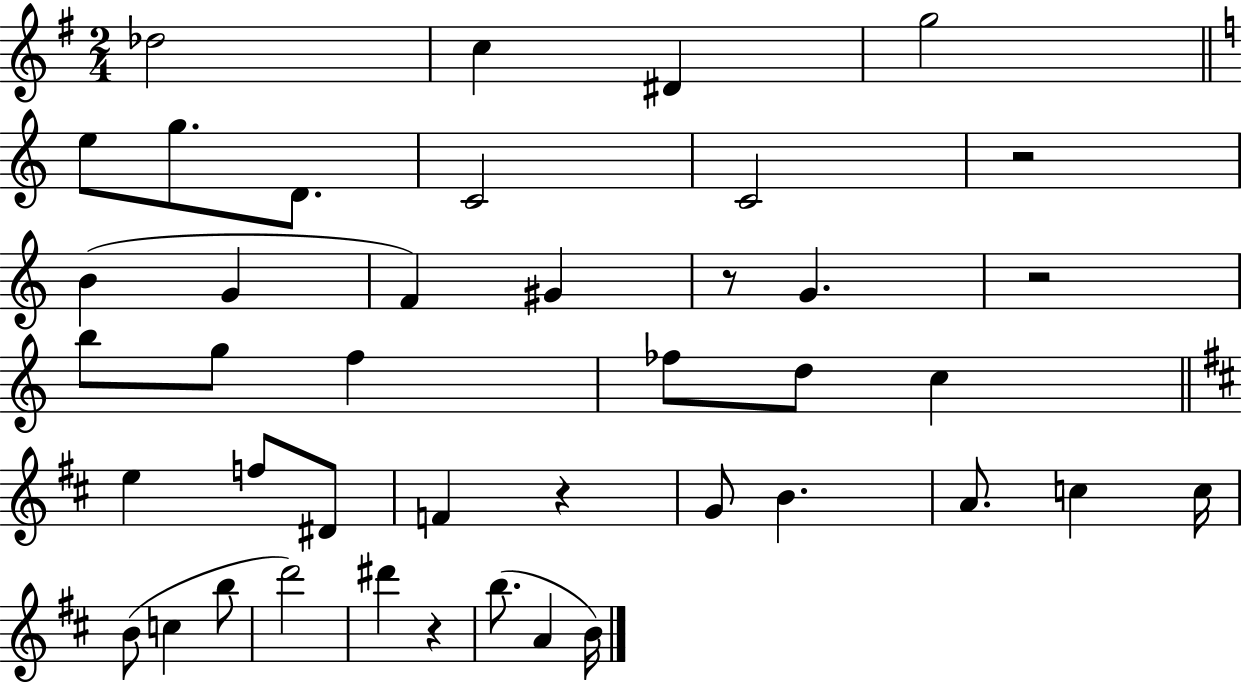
X:1
T:
M:2/4
L:1/8
K:G
_d4 | c2 ^D2 | g4 ||
K:C
e g3/2 D3/2 | C4 | C4 | z4 |
(B2 G2 | F2) ^G2 | z G3 | z4 |
b g f2 | _f d c2 ||
K:Bm
e2 =f ^D | =F2 z2 | G B3 | A3/2 =c2 =c/2 |
(B =c2 b | d'4) | ^d'2 z2 | (b3/2 A2 B/2) |]